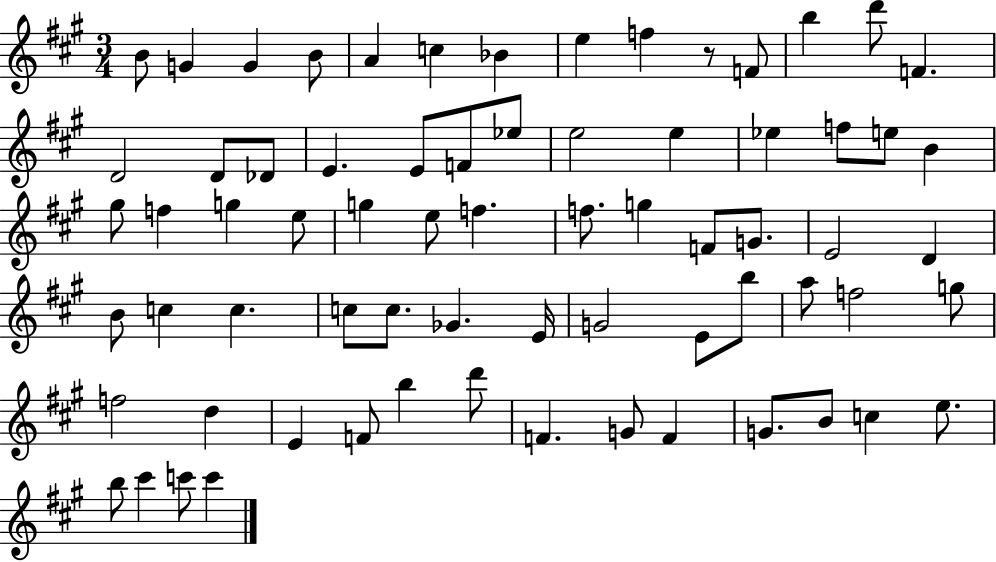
{
  \clef treble
  \numericTimeSignature
  \time 3/4
  \key a \major
  b'8 g'4 g'4 b'8 | a'4 c''4 bes'4 | e''4 f''4 r8 f'8 | b''4 d'''8 f'4. | \break d'2 d'8 des'8 | e'4. e'8 f'8 ees''8 | e''2 e''4 | ees''4 f''8 e''8 b'4 | \break gis''8 f''4 g''4 e''8 | g''4 e''8 f''4. | f''8. g''4 f'8 g'8. | e'2 d'4 | \break b'8 c''4 c''4. | c''8 c''8. ges'4. e'16 | g'2 e'8 b''8 | a''8 f''2 g''8 | \break f''2 d''4 | e'4 f'8 b''4 d'''8 | f'4. g'8 f'4 | g'8. b'8 c''4 e''8. | \break b''8 cis'''4 c'''8 c'''4 | \bar "|."
}